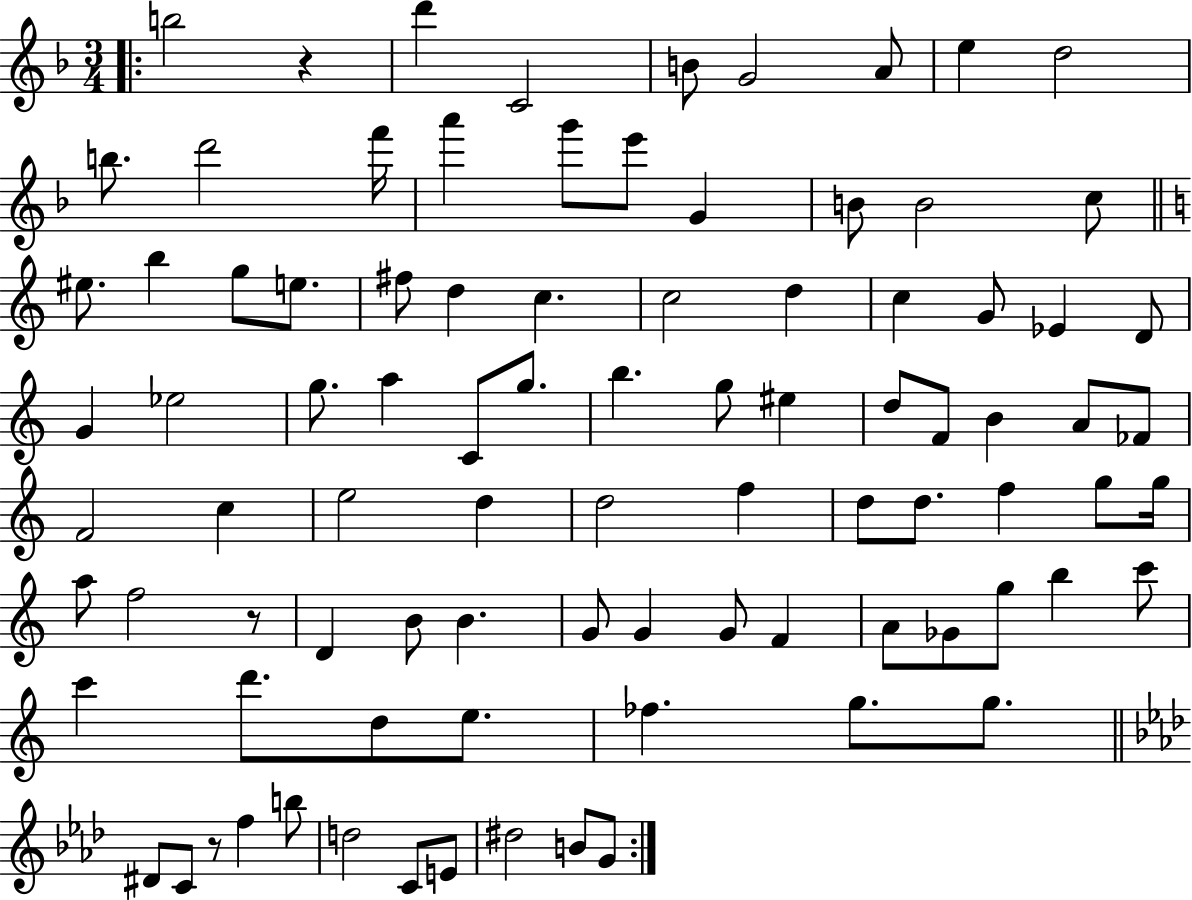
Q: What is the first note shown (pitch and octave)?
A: B5